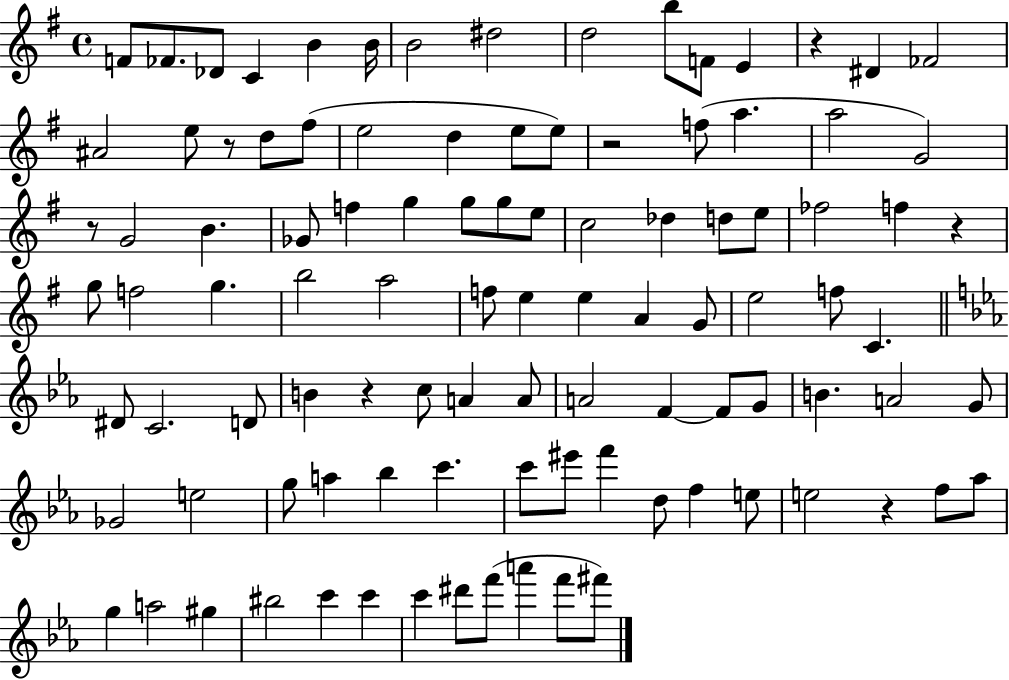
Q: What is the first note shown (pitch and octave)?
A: F4